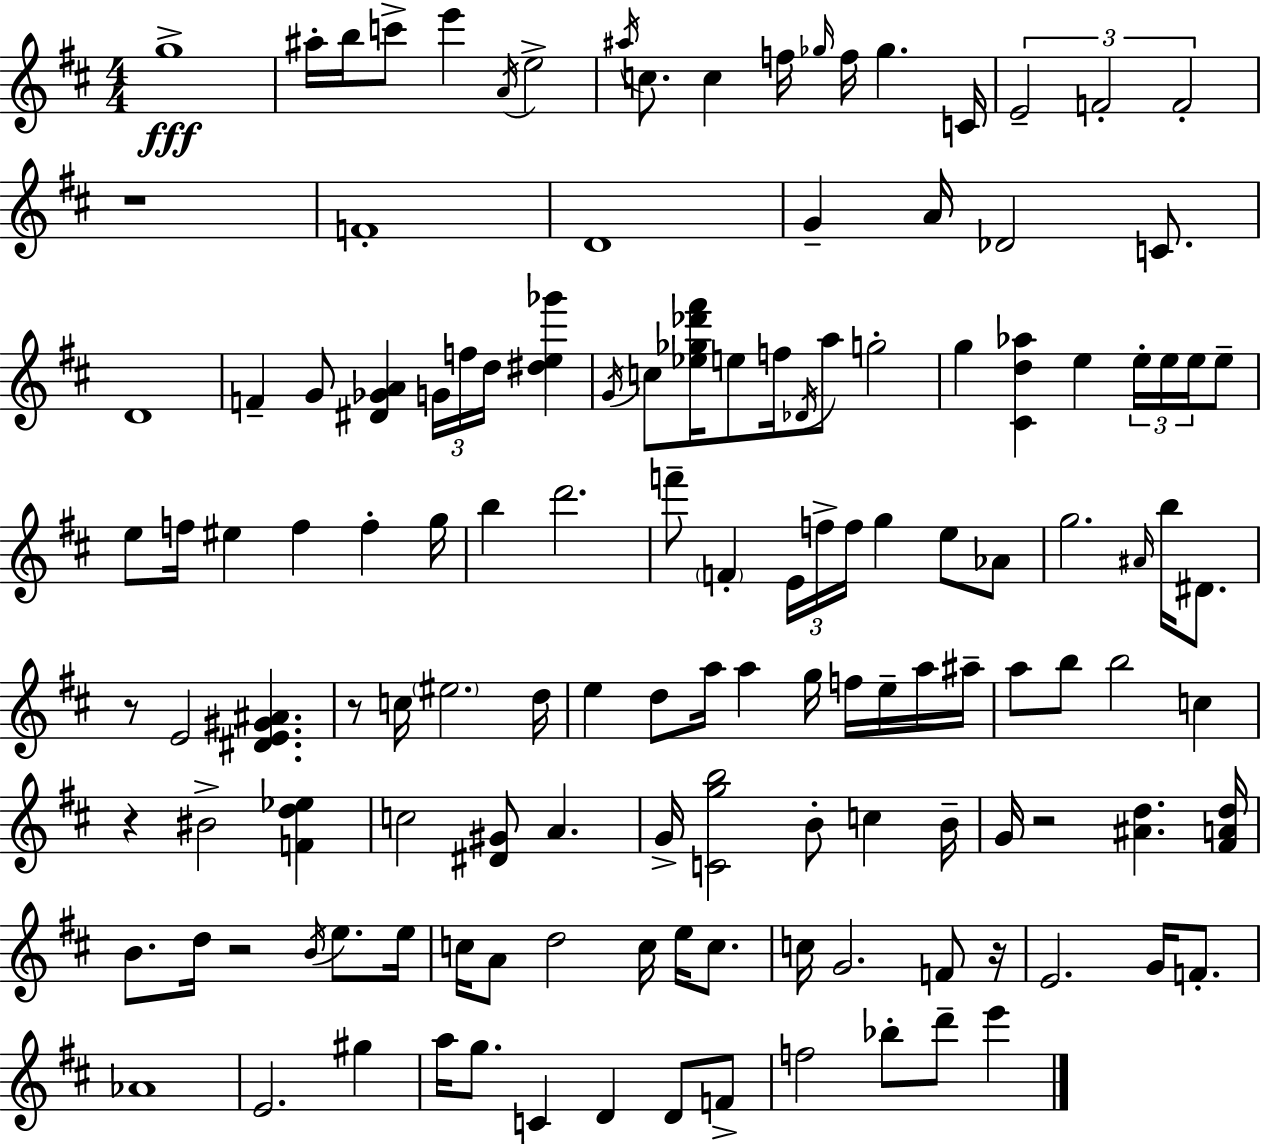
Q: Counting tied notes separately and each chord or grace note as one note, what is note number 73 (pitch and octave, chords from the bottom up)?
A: E5